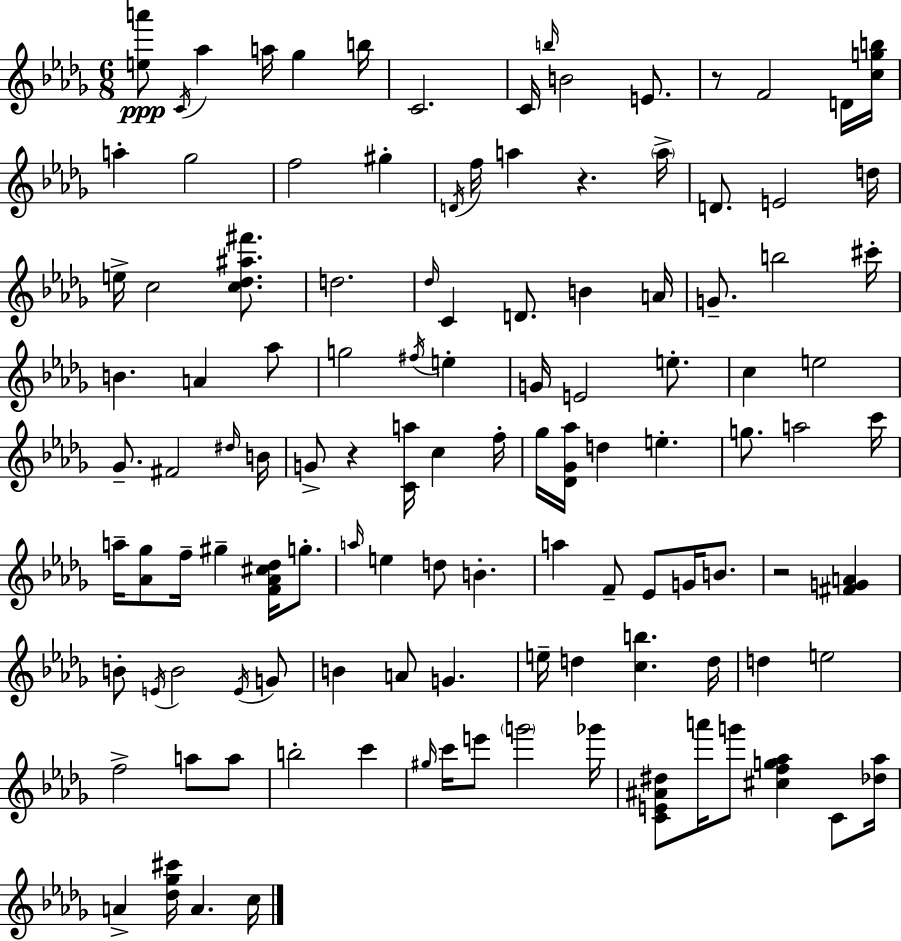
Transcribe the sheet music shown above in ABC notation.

X:1
T:
M:6/8
L:1/8
K:Bbm
!ppp![=e=a'] {/C/2} _a2 =a/2 g2 =b/2 | C6 | C/2 {=b/2} =B4 =E3/2 | z F4 =D/2 [c=g=b]/2 |
.=a2 g4 | f4 .^g2 | {/=D/2} f/2 =a2 z3 !accent!=a/2 | =D3/2 =E4 =d/2 |
!accent!=e/2 c4 [cd^a^f']3/2 | =d6 | {d/2} C2 =D3/2 =B2 =A/2 | !tenuto!=G3/2 =b4 .^c'/2 |
=B3 =A2 _a | =g4 {/^f/2} .=e2 | =G/2 =E4 .=e3/2 | c2 =e4 |
!tenuto!G3/2 ^F4 {^d/2} =B/2 | !accent!=G z2 [C=a]/2 c2 .f/2 | g/2 [DGa]/2 =d2 .=e3 | =g3/2 =a4 c'/2 |
!tenuto!=a/2 [_Ag] !tenuto!f/2 !tenuto!^g2 [F_A^cd]/2 .=g3/2 | {=a/2} =e2 =d .=B3 | =a2 !tenuto!F E =G/2 =B3/2 | z4 [^F=G=A]2 |
.=B {/=E/2} =B4 {/=E/2} =G | =B2 =A =G3 | !tenuto!=e/2 =d2 [c=b]3 =d/2 | =d2 =e4 |
!accent!f4 =a =a | .=b4 c'2 | {^g/2} c'/2 =e' =g'4 _g'/2 | [C=E^A^d] =a'/2 =g' [^cf=g_a]2 =C [_d_a]/2 |
!accent!=A2 [dg^c']/2 =A3 =c/2 |]